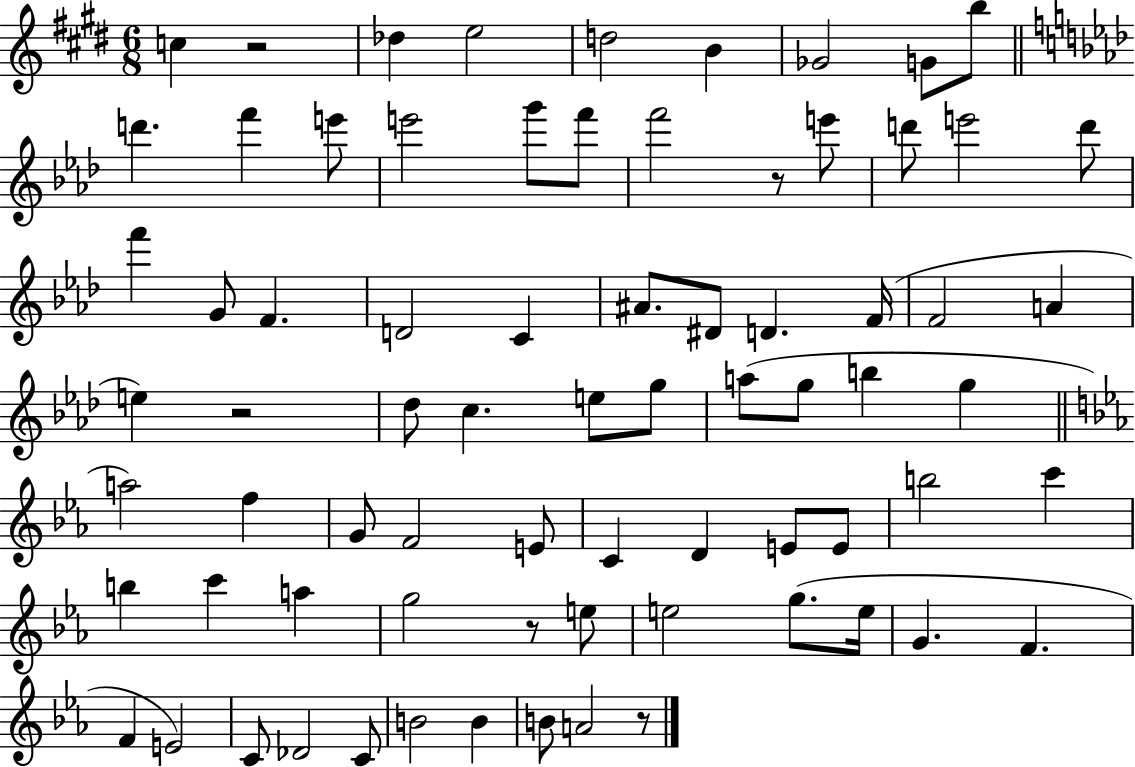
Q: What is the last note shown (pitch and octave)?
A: A4